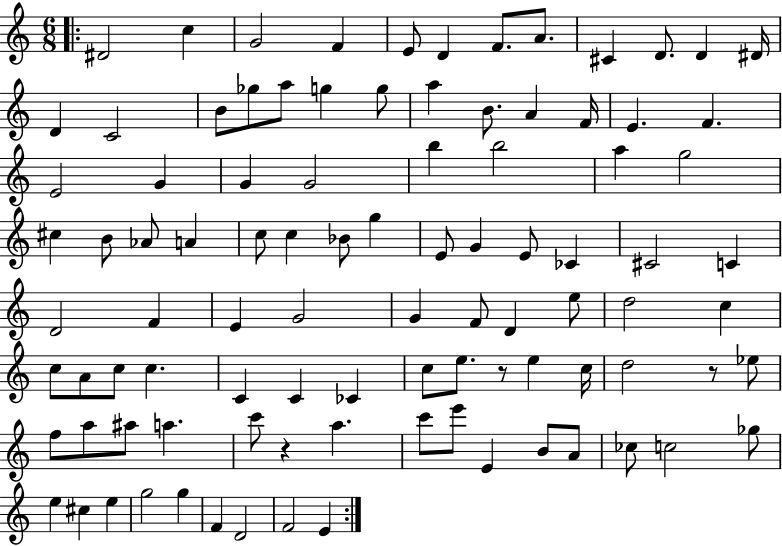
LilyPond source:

{
  \clef treble
  \numericTimeSignature
  \time 6/8
  \key c \major
  \repeat volta 2 { \bar ".|:" dis'2 c''4 | g'2 f'4 | e'8 d'4 f'8. a'8. | cis'4 d'8. d'4 dis'16 | \break d'4 c'2 | b'8 ges''8 a''8 g''4 g''8 | a''4 b'8. a'4 f'16 | e'4. f'4. | \break e'2 g'4 | g'4 g'2 | b''4 b''2 | a''4 g''2 | \break cis''4 b'8 aes'8 a'4 | c''8 c''4 bes'8 g''4 | e'8 g'4 e'8 ces'4 | cis'2 c'4 | \break d'2 f'4 | e'4 g'2 | g'4 f'8 d'4 e''8 | d''2 c''4 | \break c''8 a'8 c''8 c''4. | c'4 c'4 ces'4 | c''8 e''8. r8 e''4 c''16 | d''2 r8 ees''8 | \break f''8 a''8 ais''8 a''4. | c'''8 r4 a''4. | c'''8 e'''8 e'4 b'8 a'8 | ces''8 c''2 ges''8 | \break e''4 cis''4 e''4 | g''2 g''4 | f'4 d'2 | f'2 e'4 | \break }
}